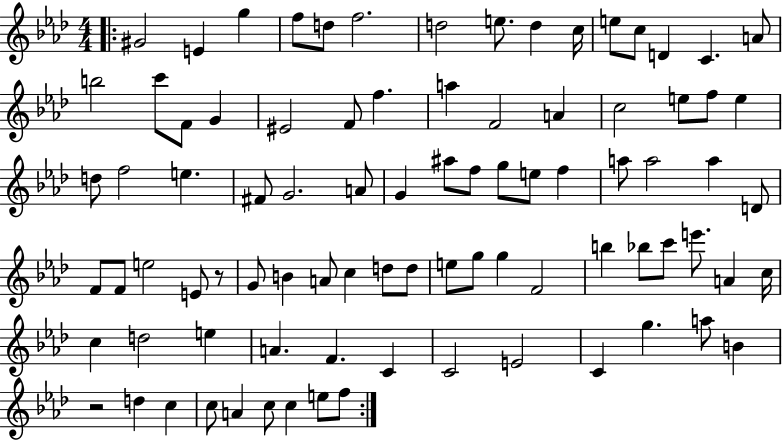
{
  \clef treble
  \numericTimeSignature
  \time 4/4
  \key aes \major
  \repeat volta 2 { \bar ".|:" gis'2 e'4 g''4 | f''8 d''8 f''2. | d''2 e''8. d''4 c''16 | e''8 c''8 d'4 c'4. a'8 | \break b''2 c'''8 f'8 g'4 | eis'2 f'8 f''4. | a''4 f'2 a'4 | c''2 e''8 f''8 e''4 | \break d''8 f''2 e''4. | fis'8 g'2. a'8 | g'4 ais''8 f''8 g''8 e''8 f''4 | a''8 a''2 a''4 d'8 | \break f'8 f'8 e''2 e'8 r8 | g'8 b'4 a'8 c''4 d''8 d''8 | e''8 g''8 g''4 f'2 | b''4 bes''8 c'''8 e'''8. a'4 c''16 | \break c''4 d''2 e''4 | a'4. f'4. c'4 | c'2 e'2 | c'4 g''4. a''8 b'4 | \break r2 d''4 c''4 | c''8 a'4 c''8 c''4 e''8 f''8 | }
}